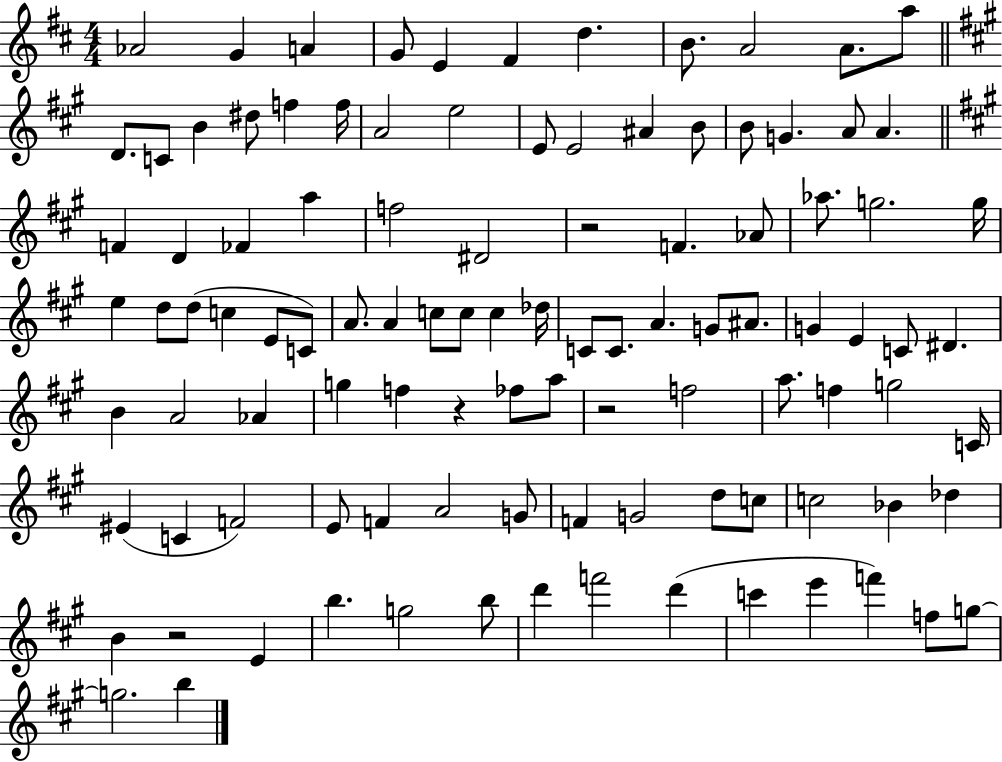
X:1
T:
M:4/4
L:1/8
K:D
_A4 G2 =A2 | G E2 F2 d3 | B3/2 A4 A3/2 a ||
K:A
D3/2 =C B2 ^d =f2 =f/2 | A4 e4 | E E4 ^A2 B | B =G3 A A3 ||
K:A
=F2 D2 _F2 a2 | =f4 ^D4 | z4 =F3 _A | _a3/2 =g6 =g/2 |
e2 d (d =c2 E =C) | A3/2 A2 =c =c =c2 _d/2 | =C =C3/2 A3 =G ^A3/2 | =G2 E2 =C ^D3 |
B2 A4 _A2 | =g2 =f2 z2 _f a | z4 =f4 | a3/2 =f2 =g4 =C/2 |
(^E2 =C2 =F4) | E =F2 A4 =G | =F2 =G4 d =c | =c4 _B2 _d2 |
B2 z4 E2 | b3 =g4 b | d'2 =f'4 (d'2 | =c'2 e'2 =f'2) =f =g- |
=g6 b2 |]